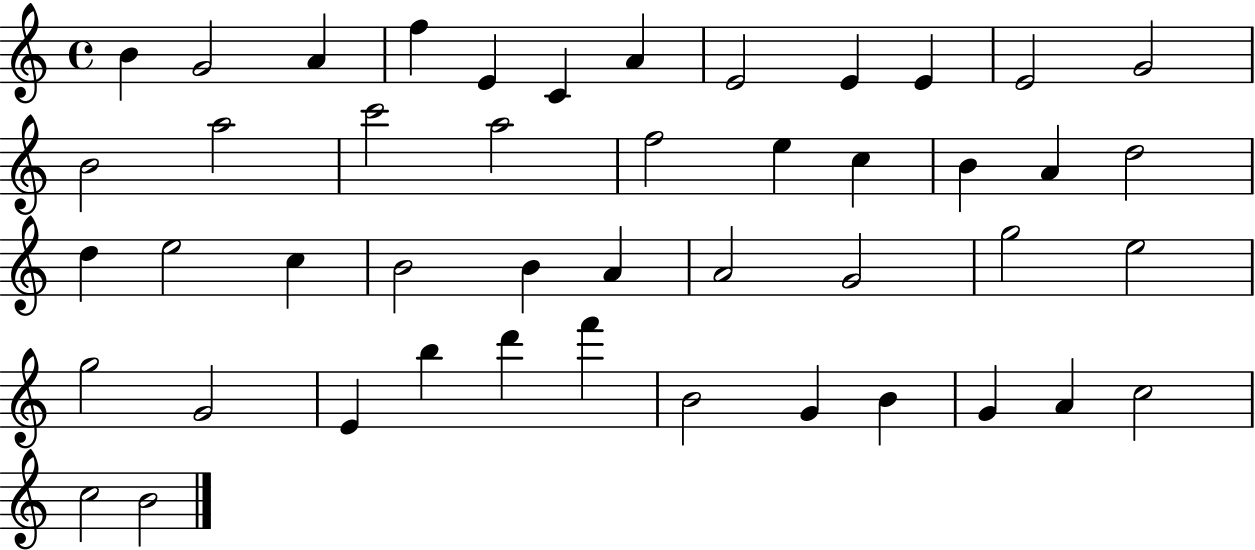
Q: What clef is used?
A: treble